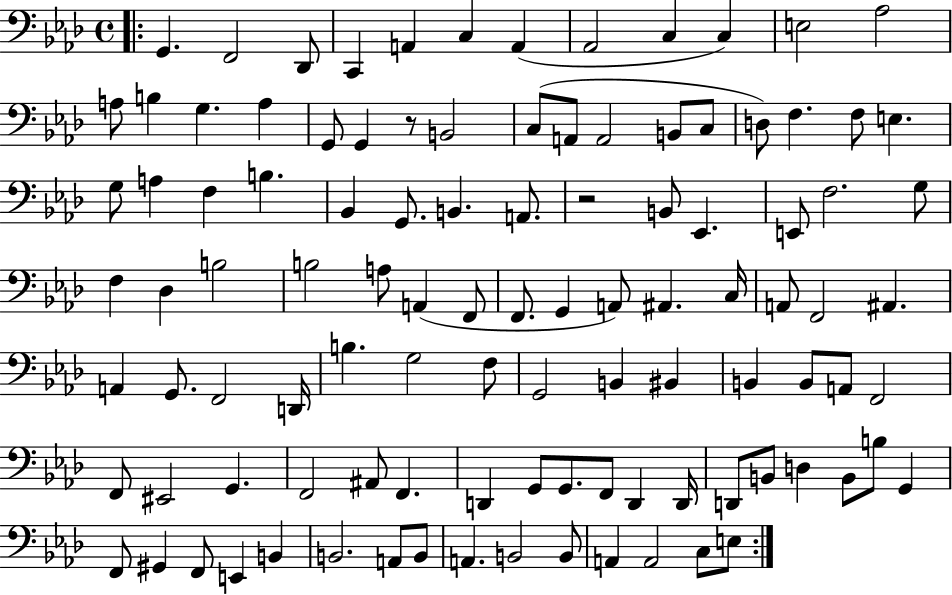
X:1
T:
M:C
L:1/8
K:Ab clef=bass
|: G,,3 F,,4 D,, | C,,2 =A,,2 C,2 (=A,,2 | A,,4 C,2 C,2) | =E,4 A,4 |
=A, =B,2 G,3 =A,2 | G,, G,,2 z =B,,4 | (C, =A,, =A,,4 =B,, C, | =D,) F,3 F, =E,3 |
G, =A,2 F,2 =B,3 | B,,2 G,,3/2 =B,,3 =A,,3/2 | z4 =B,, E,,3 | =E,, F,6 G, |
F,2 D,2 =B,4 | =B,4 =A, (=A,,2 F,, | F,,3/2 G,,2 =A,,) ^A,,3 C,/2 | =A,, F,,4 ^A,,3 |
=A,,2 G,,3/2 F,,4 =D,,/2 | =B,3 G,4 F, | G,,4 =B,,2 ^B,,2 | =B,,2 =B,, =A,, F,,4 |
F,, ^E,,4 G,,3 | F,,4 ^A,, F,,3 | =D,,2 G,, G,,3/2 F,, =D,,2 =D,,/2 | =D,, =B,, =D,2 =B,, =B, G,,2 |
F,, ^G,,2 F,, =E,,2 =B,,2 | =B,,6 =A,, =B,, | =A,,3 =B,,4 =B,, | =A,,2 =A,,4 C, =E, :|